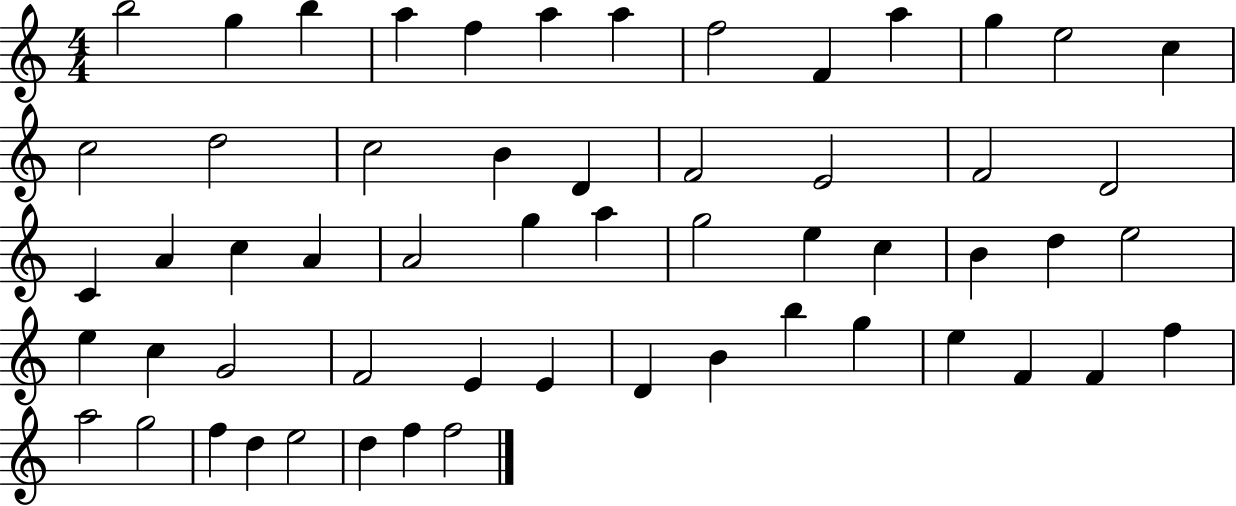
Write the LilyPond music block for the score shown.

{
  \clef treble
  \numericTimeSignature
  \time 4/4
  \key c \major
  b''2 g''4 b''4 | a''4 f''4 a''4 a''4 | f''2 f'4 a''4 | g''4 e''2 c''4 | \break c''2 d''2 | c''2 b'4 d'4 | f'2 e'2 | f'2 d'2 | \break c'4 a'4 c''4 a'4 | a'2 g''4 a''4 | g''2 e''4 c''4 | b'4 d''4 e''2 | \break e''4 c''4 g'2 | f'2 e'4 e'4 | d'4 b'4 b''4 g''4 | e''4 f'4 f'4 f''4 | \break a''2 g''2 | f''4 d''4 e''2 | d''4 f''4 f''2 | \bar "|."
}